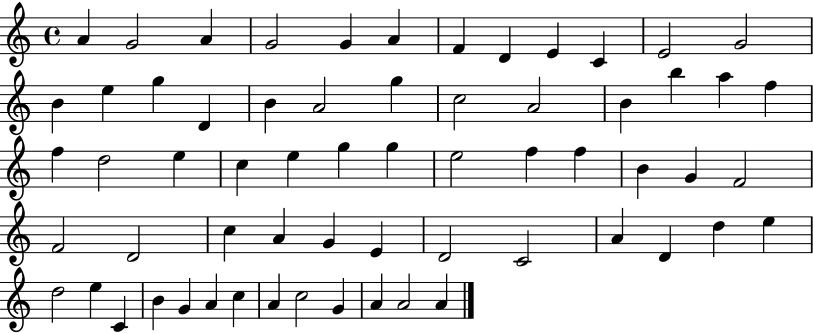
{
  \clef treble
  \time 4/4
  \defaultTimeSignature
  \key c \major
  a'4 g'2 a'4 | g'2 g'4 a'4 | f'4 d'4 e'4 c'4 | e'2 g'2 | \break b'4 e''4 g''4 d'4 | b'4 a'2 g''4 | c''2 a'2 | b'4 b''4 a''4 f''4 | \break f''4 d''2 e''4 | c''4 e''4 g''4 g''4 | e''2 f''4 f''4 | b'4 g'4 f'2 | \break f'2 d'2 | c''4 a'4 g'4 e'4 | d'2 c'2 | a'4 d'4 d''4 e''4 | \break d''2 e''4 c'4 | b'4 g'4 a'4 c''4 | a'4 c''2 g'4 | a'4 a'2 a'4 | \break \bar "|."
}